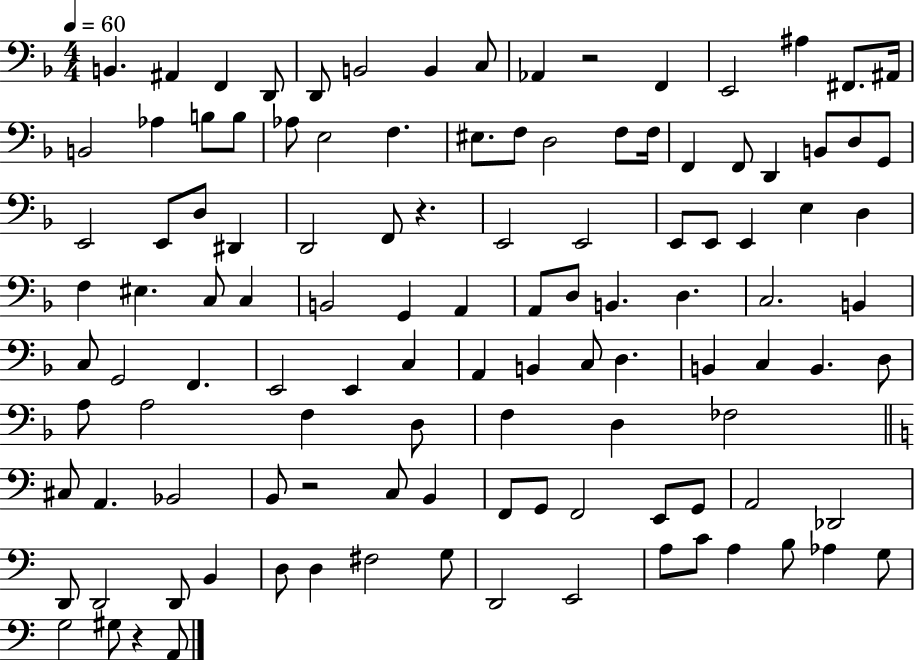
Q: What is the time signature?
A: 4/4